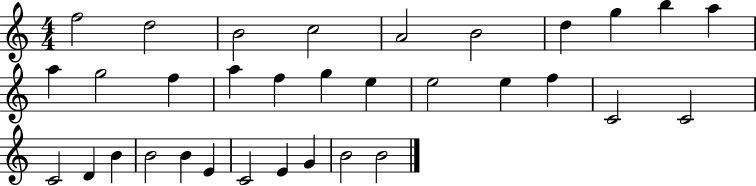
{
  \clef treble
  \numericTimeSignature
  \time 4/4
  \key c \major
  f''2 d''2 | b'2 c''2 | a'2 b'2 | d''4 g''4 b''4 a''4 | \break a''4 g''2 f''4 | a''4 f''4 g''4 e''4 | e''2 e''4 f''4 | c'2 c'2 | \break c'2 d'4 b'4 | b'2 b'4 e'4 | c'2 e'4 g'4 | b'2 b'2 | \break \bar "|."
}